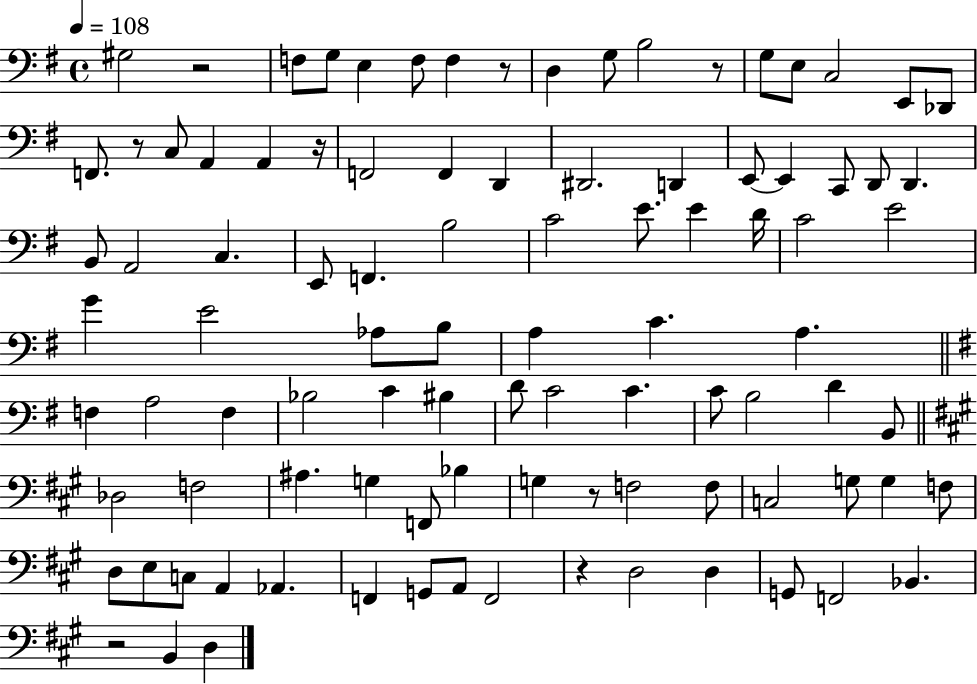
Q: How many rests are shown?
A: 8